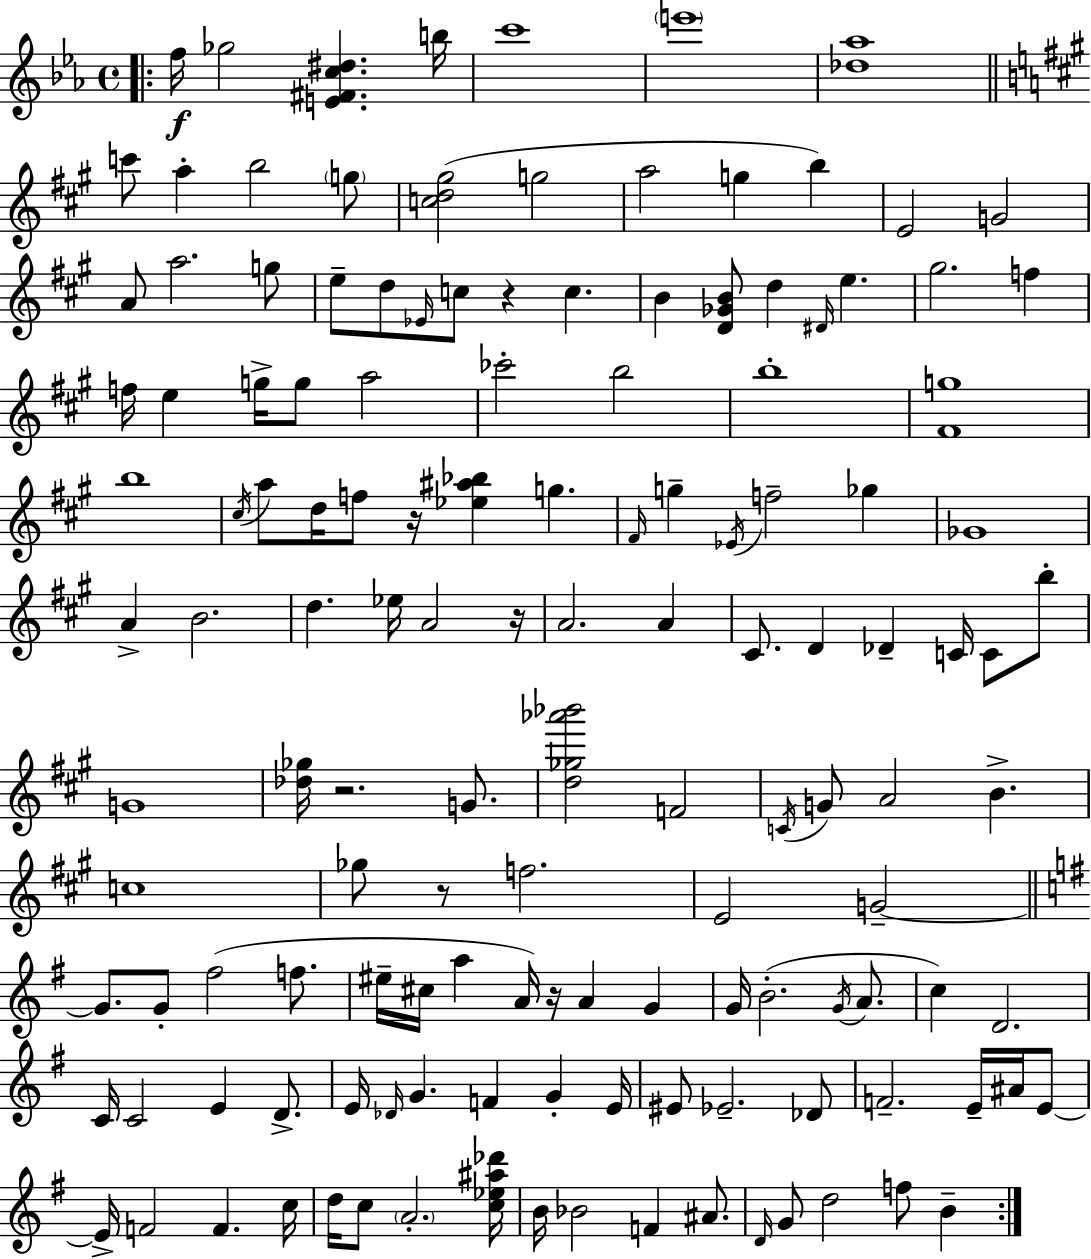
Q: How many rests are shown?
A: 6